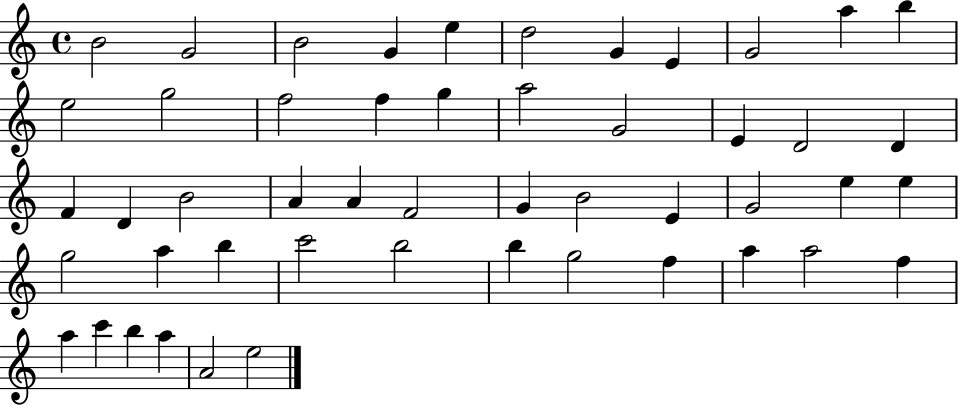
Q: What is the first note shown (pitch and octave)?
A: B4